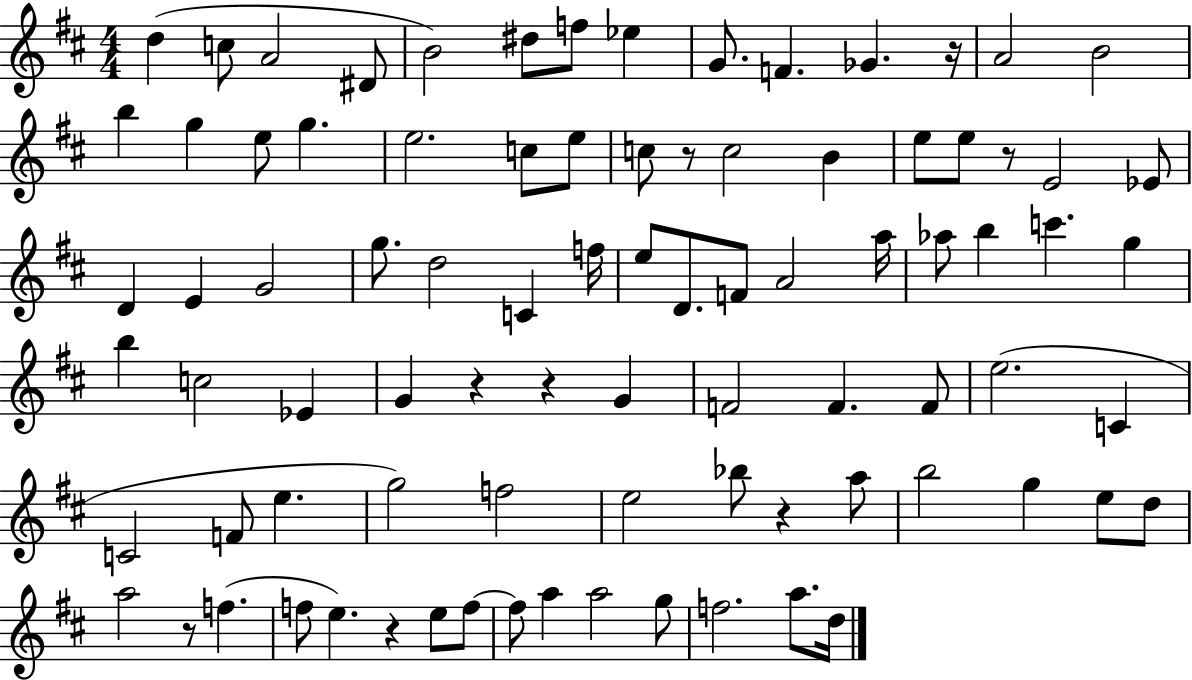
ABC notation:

X:1
T:
M:4/4
L:1/8
K:D
(d2 =c A4 ^D | B4) ^d =f _e2 | G3/2 =F3 _G3 z/2 | A4 B4 |
b2 g2 e g3 | e6 =c e | =c z =c4 B2 | e e z E4 _E |
D2 E2 G4 | g3/2 d4 =C2 =f/2 | e D3/2 =F A4 a/2 | _a b2 =c'3 g2 |
b2 =c4 _E2 | G2 z2 z2 G2 | =F4 =F3 =F | (e6 =C2 |
=C4 =F e3 | g4) =f4 | e4 _b z2 a | b4 g2 e d |
a4 z (=f3 | =f e3) z2 e =f- | =f a2 a4 g | =f6 a3/2 d/2 |]